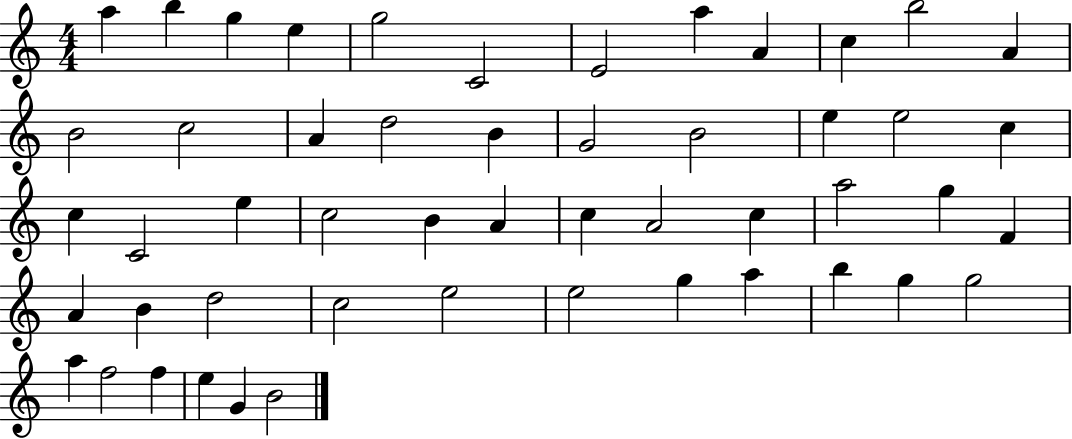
{
  \clef treble
  \numericTimeSignature
  \time 4/4
  \key c \major
  a''4 b''4 g''4 e''4 | g''2 c'2 | e'2 a''4 a'4 | c''4 b''2 a'4 | \break b'2 c''2 | a'4 d''2 b'4 | g'2 b'2 | e''4 e''2 c''4 | \break c''4 c'2 e''4 | c''2 b'4 a'4 | c''4 a'2 c''4 | a''2 g''4 f'4 | \break a'4 b'4 d''2 | c''2 e''2 | e''2 g''4 a''4 | b''4 g''4 g''2 | \break a''4 f''2 f''4 | e''4 g'4 b'2 | \bar "|."
}